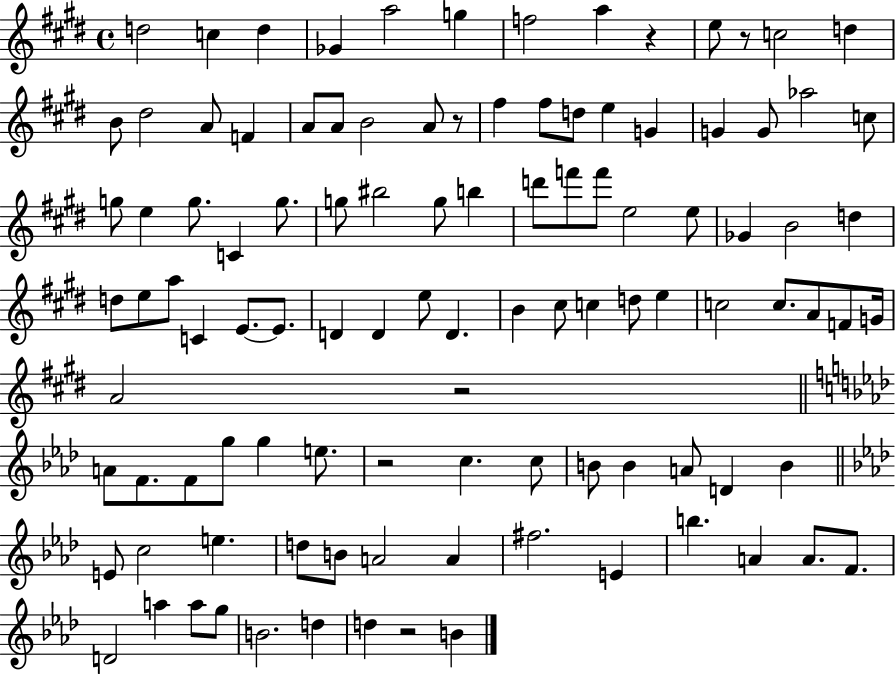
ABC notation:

X:1
T:
M:C
L:1/8
K:E
=d4 =c2 =d2 | _G2 a4 =g2 | =f4 a2 z2 | e z =c4 =d2 |
B d4 A =F2 | A A B4 A z | f2 f =d e2 =G2 | =G2 =G _a4 =c |
=g e2 =g3/2 =C2 =g3/2 | =g ^b4 =g =b2 | =d' =f' =f' e4 e | _G2 B4 =d2 |
=d e a =C2 E3/2- E3/2 | =D2 =D2 e =D3 | B2 c =c2 =d e2 | =c4 =c3/2 A =F =G/2 |
A4 z4 ||
K:Ab
=A F3/2 F g g2 =e3/2 | z4 c3 c | =B =B2 =A =D2 =B2 ||
K:Ab
=E c4 =e3 | =d =B =A4 =A2 | ^f6 =E2 | =b3 =A2 =A3/2 F3/2 |
=D4 =a2 =a g | =B6 =d2 | =d2 z4 =B2 |]